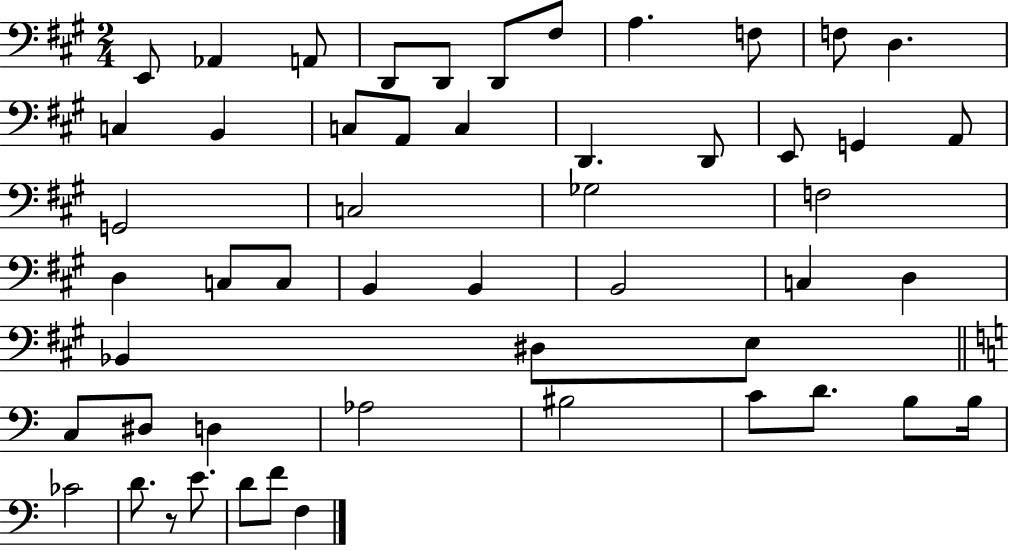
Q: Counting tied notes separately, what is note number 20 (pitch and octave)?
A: G2